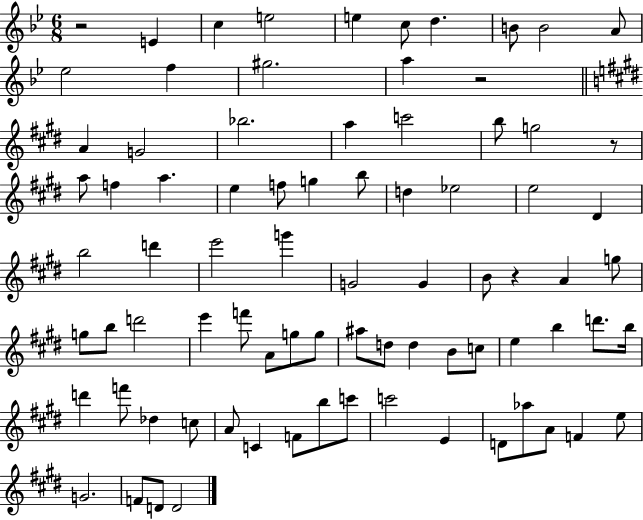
R/h E4/q C5/q E5/h E5/q C5/e D5/q. B4/e B4/h A4/e Eb5/h F5/q G#5/h. A5/q R/h A4/q G4/h Bb5/h. A5/q C6/h B5/e G5/h R/e A5/e F5/q A5/q. E5/q F5/e G5/q B5/e D5/q Eb5/h E5/h D#4/q B5/h D6/q E6/h G6/q G4/h G4/q B4/e R/q A4/q G5/e G5/e B5/e D6/h E6/q F6/e A4/e G5/e G5/e A#5/e D5/e D5/q B4/e C5/e E5/q B5/q D6/e. B5/s D6/q F6/e Db5/q C5/e A4/e C4/q F4/e B5/e C6/e C6/h E4/q D4/e Ab5/e A4/e F4/q E5/e G4/h. F4/e D4/e D4/h